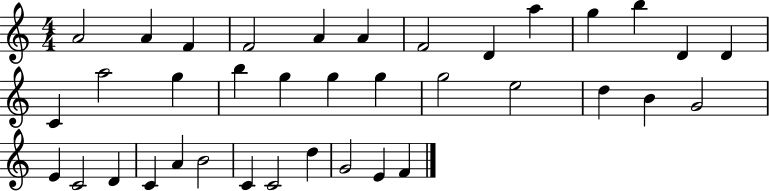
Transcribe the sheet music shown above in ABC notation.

X:1
T:
M:4/4
L:1/8
K:C
A4 A2 F2 | F4 A2 A2 | F4 D2 a2 | g2 b2 D2 D2 |
C2 a4 g2 | b2 g2 g2 g2 | g4 e4 | d2 B2 G4 |
E2 C4 D2 | C2 A2 B4 | C2 C4 d2 | G4 E2 F2 |]